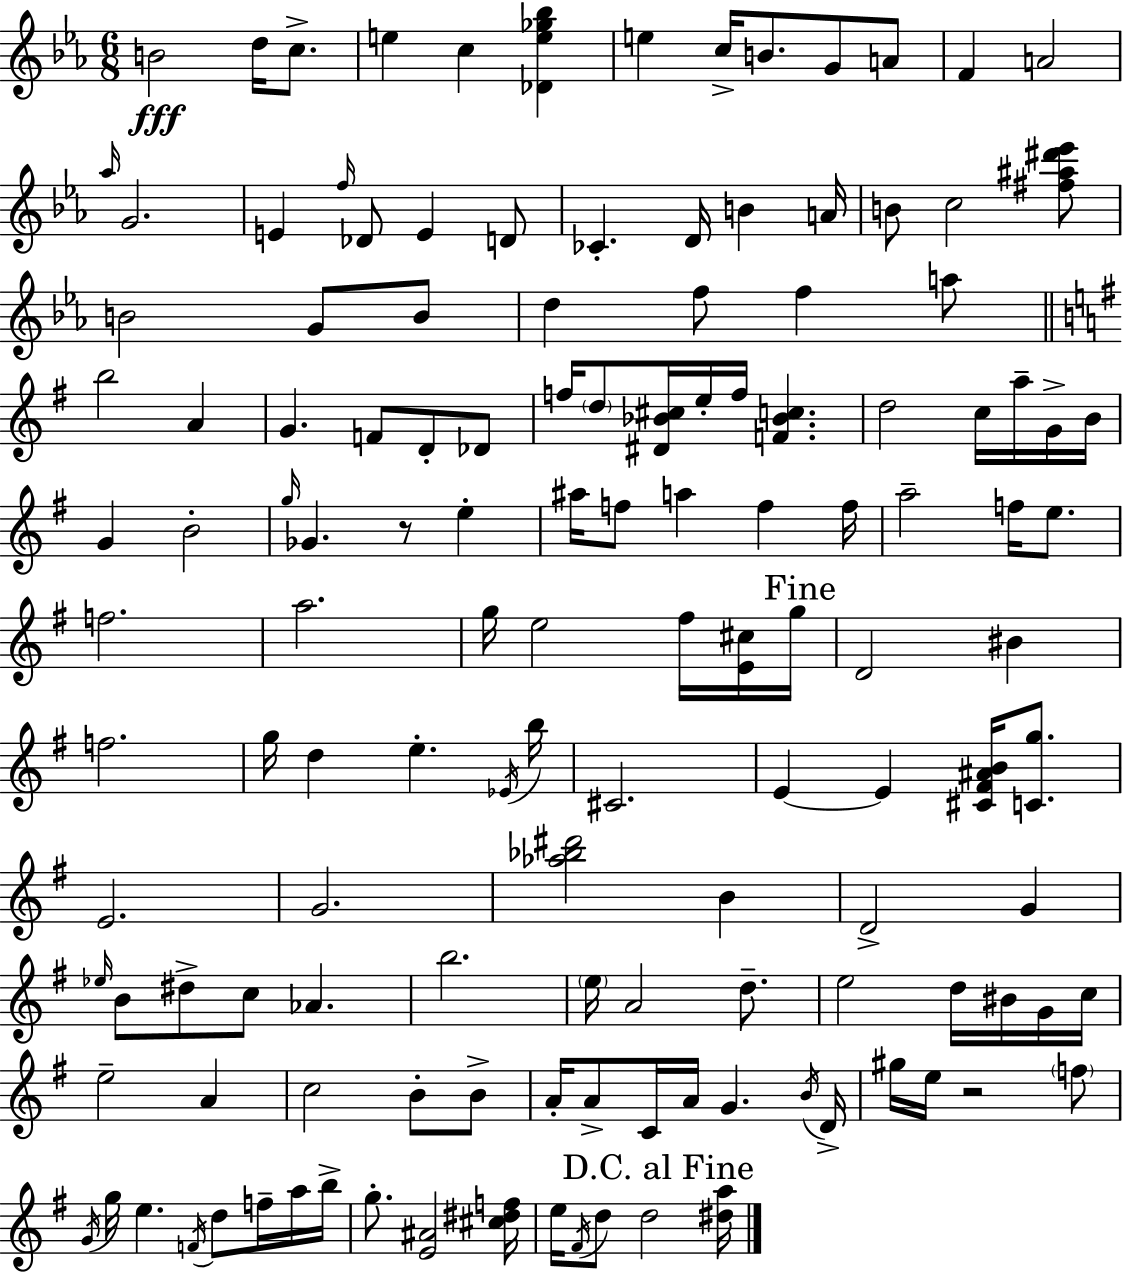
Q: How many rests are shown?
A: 2